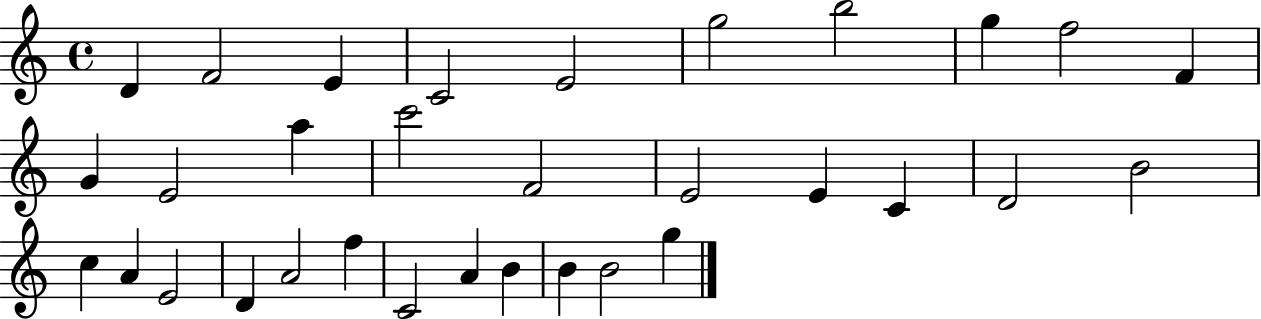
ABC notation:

X:1
T:
M:C
L:1/8
K:C
D2 F4 E2 | C4 E4 | g4 b4 | g2 f4 F2 |
G2 E4 a2 | c'4 F4 | E4 E2 C2 | D4 B4 |
c2 A2 E4 | D2 A4 f2 | C4 A2 B2 | B2 B4 g2 |]